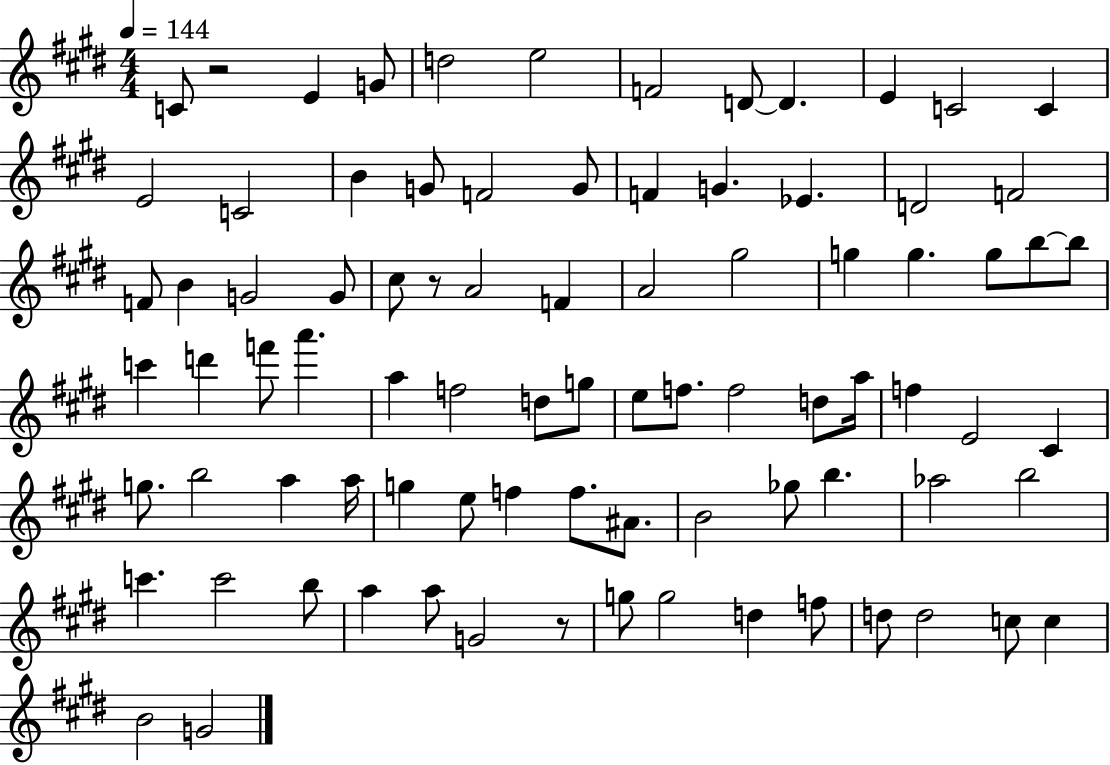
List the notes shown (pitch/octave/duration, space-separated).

C4/e R/h E4/q G4/e D5/h E5/h F4/h D4/e D4/q. E4/q C4/h C4/q E4/h C4/h B4/q G4/e F4/h G4/e F4/q G4/q. Eb4/q. D4/h F4/h F4/e B4/q G4/h G4/e C#5/e R/e A4/h F4/q A4/h G#5/h G5/q G5/q. G5/e B5/e B5/e C6/q D6/q F6/e A6/q. A5/q F5/h D5/e G5/e E5/e F5/e. F5/h D5/e A5/s F5/q E4/h C#4/q G5/e. B5/h A5/q A5/s G5/q E5/e F5/q F5/e. A#4/e. B4/h Gb5/e B5/q. Ab5/h B5/h C6/q. C6/h B5/e A5/q A5/e G4/h R/e G5/e G5/h D5/q F5/e D5/e D5/h C5/e C5/q B4/h G4/h